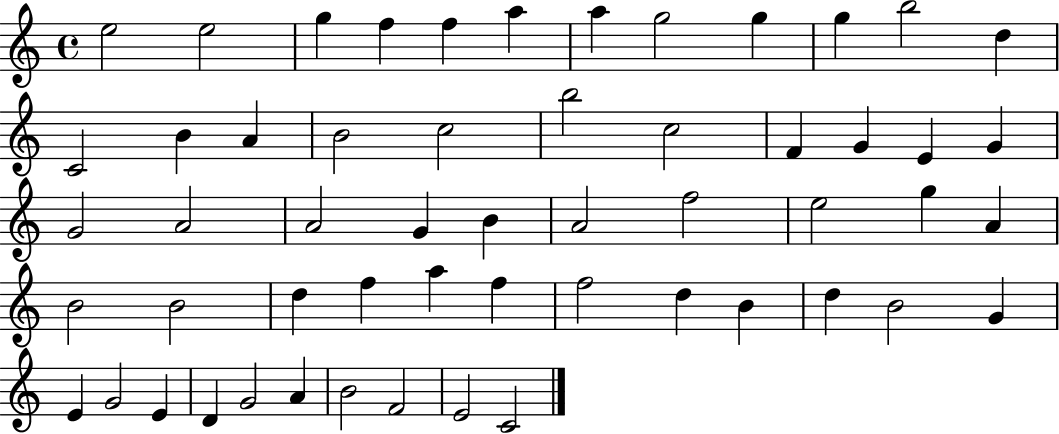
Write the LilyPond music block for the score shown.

{
  \clef treble
  \time 4/4
  \defaultTimeSignature
  \key c \major
  e''2 e''2 | g''4 f''4 f''4 a''4 | a''4 g''2 g''4 | g''4 b''2 d''4 | \break c'2 b'4 a'4 | b'2 c''2 | b''2 c''2 | f'4 g'4 e'4 g'4 | \break g'2 a'2 | a'2 g'4 b'4 | a'2 f''2 | e''2 g''4 a'4 | \break b'2 b'2 | d''4 f''4 a''4 f''4 | f''2 d''4 b'4 | d''4 b'2 g'4 | \break e'4 g'2 e'4 | d'4 g'2 a'4 | b'2 f'2 | e'2 c'2 | \break \bar "|."
}